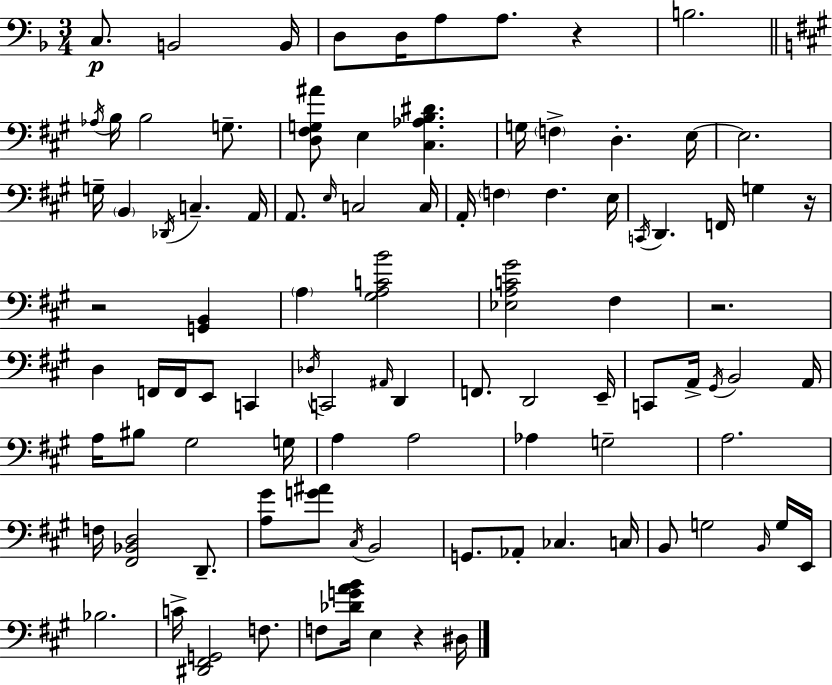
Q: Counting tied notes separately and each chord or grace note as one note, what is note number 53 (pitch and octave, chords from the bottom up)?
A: D2